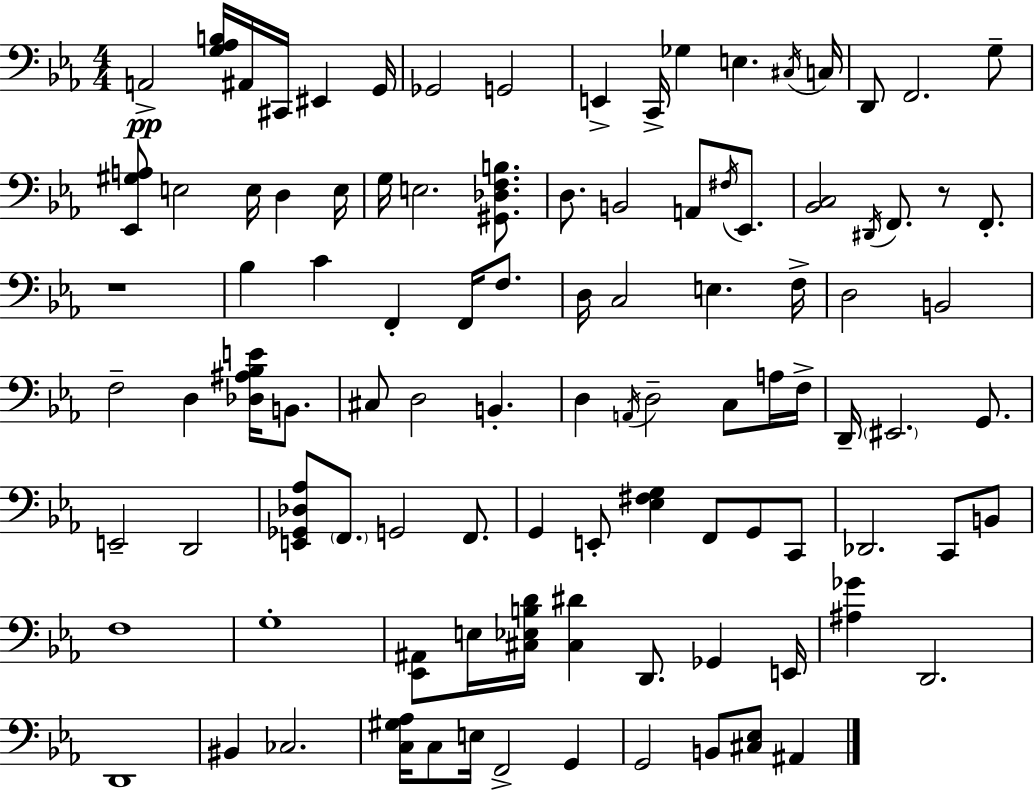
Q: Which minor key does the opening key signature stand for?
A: C minor